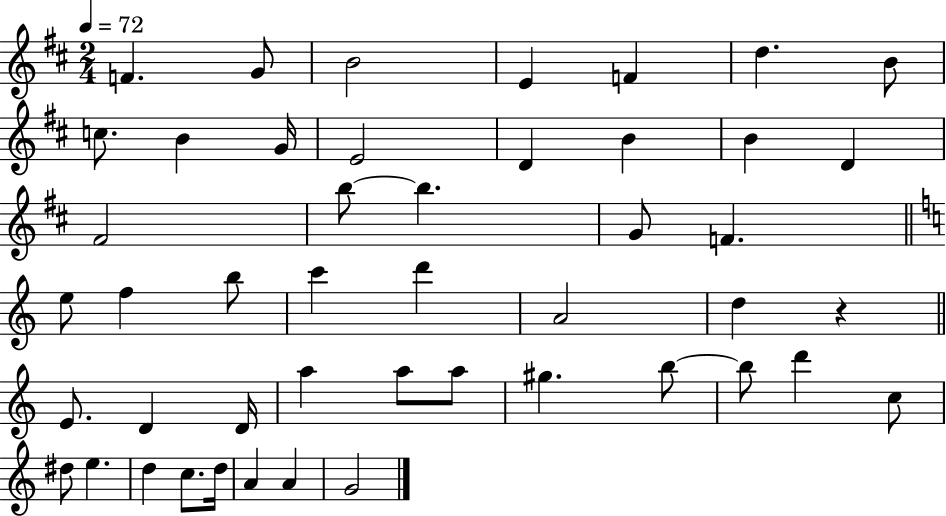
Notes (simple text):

F4/q. G4/e B4/h E4/q F4/q D5/q. B4/e C5/e. B4/q G4/s E4/h D4/q B4/q B4/q D4/q F#4/h B5/e B5/q. G4/e F4/q. E5/e F5/q B5/e C6/q D6/q A4/h D5/q R/q E4/e. D4/q D4/s A5/q A5/e A5/e G#5/q. B5/e B5/e D6/q C5/e D#5/e E5/q. D5/q C5/e. D5/s A4/q A4/q G4/h